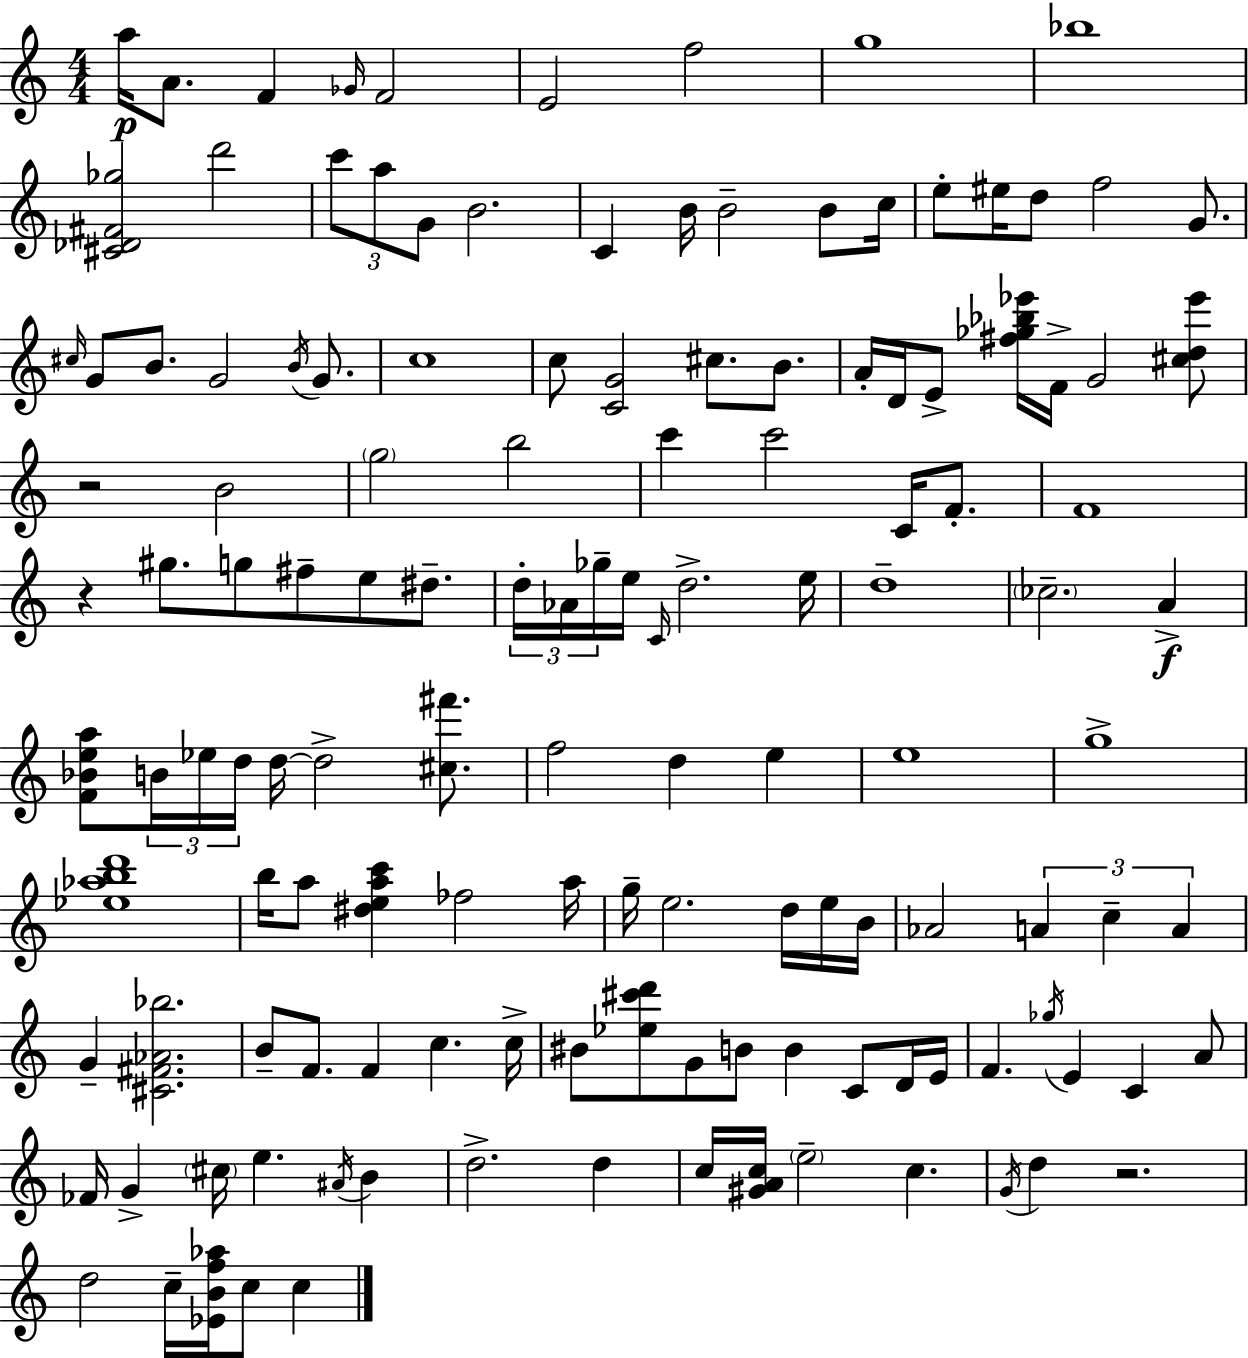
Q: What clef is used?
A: treble